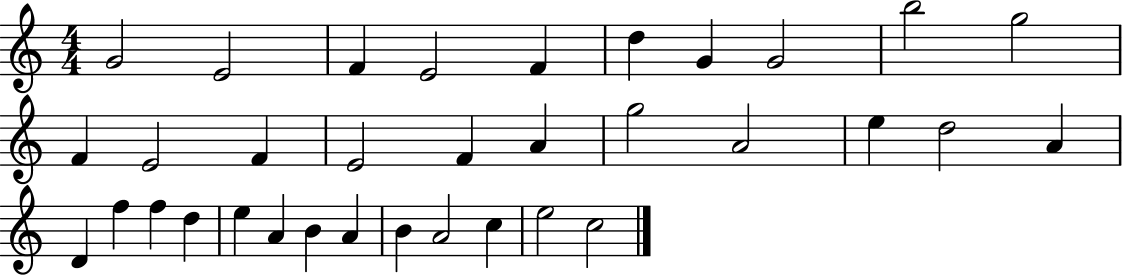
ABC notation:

X:1
T:
M:4/4
L:1/8
K:C
G4 E4 | F2 E4 F2 | d2 G2 G4 | b4 g4 |
F2 E4 F2 | E4 F2 A2 | g4 A4 | e2 d4 A2 |
D2 f2 f2 d2 | e2 A2 B2 A2 | B2 A4 c2 | e4 c4 |]